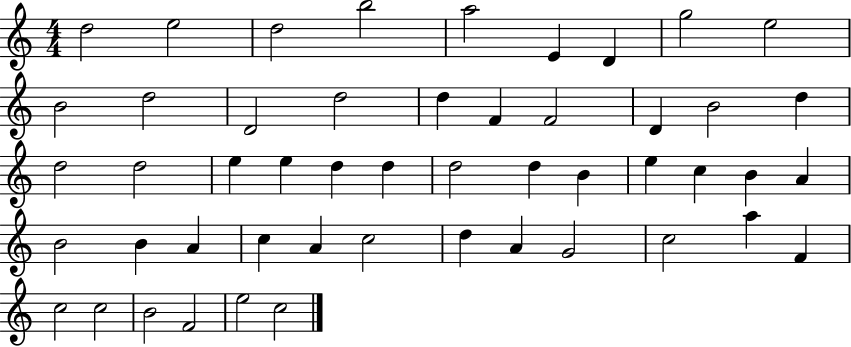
X:1
T:
M:4/4
L:1/8
K:C
d4 e4 | d4 b4 | a4 E2 D2 | g4 e4 |
B4 d4 | D4 d4 | d2 F2 F4 | D2 B4 d2 |
d4 d4 | e2 e2 d2 d2 | d4 d2 B2 | e2 c2 B2 A2 |
B4 B2 A2 | c2 A2 c4 | d2 A2 G4 | c4 a2 F2 |
c4 c4 | B4 F4 | e4 c4 |]